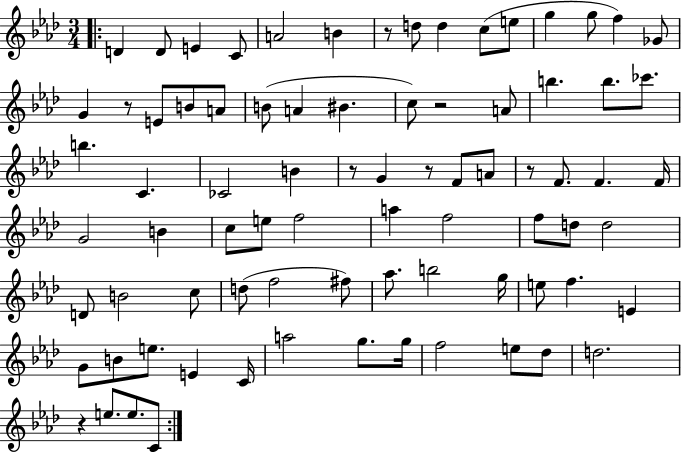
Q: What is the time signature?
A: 3/4